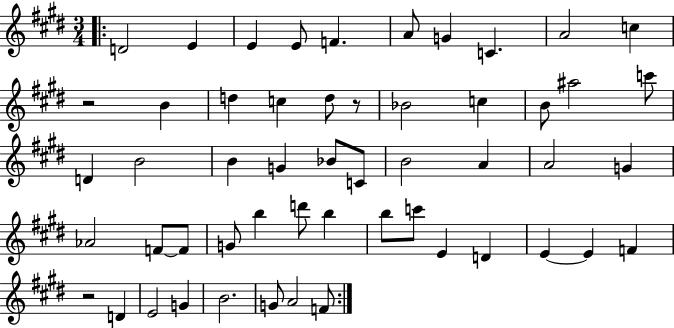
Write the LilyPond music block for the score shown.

{
  \clef treble
  \numericTimeSignature
  \time 3/4
  \key e \major
  \repeat volta 2 { \bar ".|:" d'2 e'4 | e'4 e'8 f'4. | a'8 g'4 c'4. | a'2 c''4 | \break r2 b'4 | d''4 c''4 d''8 r8 | bes'2 c''4 | b'8 ais''2 c'''8 | \break d'4 b'2 | b'4 g'4 bes'8 c'8 | b'2 a'4 | a'2 g'4 | \break aes'2 f'8~ f'8 | g'8 b''4 d'''8 b''4 | b''8 c'''8 e'4 d'4 | e'4~ e'4 f'4 | \break r2 d'4 | e'2 g'4 | b'2. | g'8 a'2 f'8 | \break }
}